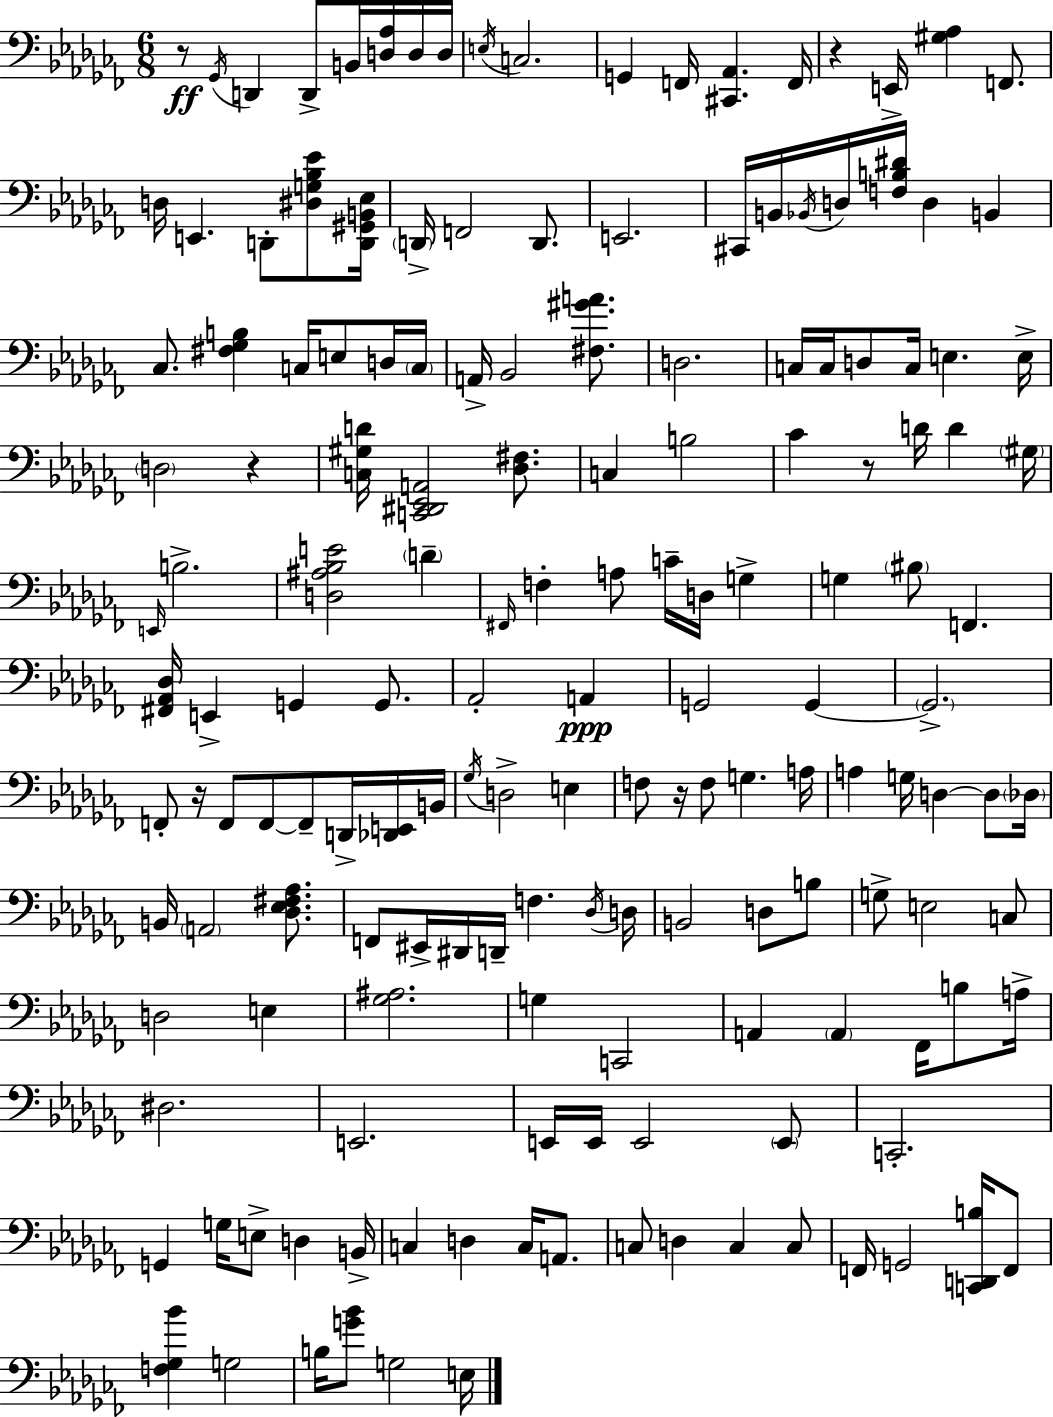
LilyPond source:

{
  \clef bass
  \numericTimeSignature
  \time 6/8
  \key aes \minor
  r8\ff \acciaccatura { ges,16 } d,4 d,8-> b,16 <d aes>16 d16 d16 | \acciaccatura { e16 } c2. | g,4 f,16 <cis, aes,>4. f,16 | r4 e,16-> <gis aes>4 f,8. | \break d16 e,4. d,8-. <dis g bes ees'>8 <d, gis, b, ees>16 | \parenthesize d,16-> f,2 d,8. | e,2. | cis,16 b,16 \acciaccatura { bes,16 } d16 <f b dis'>16 d4 b,4 | \break ces8. <fis ges b>4 c16 e8 d16 \parenthesize c16 | a,16-> bes,2 <fis gis' a'>8. | d2. | c16 c16 d8 c16 e4. e16-> | \break \parenthesize d2 r4 | <c gis d'>16 <c, dis, ees, a,>2 <des fis>8. | c4 b2 | ces'4 r8 d'16 d'4 \parenthesize gis16 | \break \grace { e,16 } b2.-> | <d ais bes e'>2 \parenthesize d'4-- | \grace { fis,16 } f4-. a8 c'16-- d16 g4-> | g4 \parenthesize bis8 f,4. | \break <fis, aes, des>16 e,4-> g,4 g,8. | aes,2-. a,4\ppp | g,2 g,4~ | \parenthesize g,2.-> | \break f,8-. r16 f,8 f,8~ f,8-- d,16-> <des, e,>16 b,16 | \acciaccatura { ges16 } d2-> e4 | f8 r16 f8 g4. a16 | a4 g16 d4~ d8 \parenthesize des16 | \break b,16 \parenthesize a,2 <des ees fis aes>8. | f,8 eis,16-> dis,16 d,16-- f4. \acciaccatura { des16 } d16 | b,2 d8 b8 | g8-> e2 c8 | \break d2 e4 | <ges ais>2. | g4 c,2 | a,4 \parenthesize a,4 fes,16 b8 a16-> | \break dis2. | e,2. | e,16 e,16 e,2 \parenthesize e,8 | c,2.-. | \break g,4 g16 e8-> d4 b,16-> | c4 d4 c16 a,8. | c8 d4 c4 c8 | f,16 g,2 <c, d, b>16 f,8 | \break <f ges bes'>4 g2 | b16 <g' bes'>8 g2 e16 | \bar "|."
}